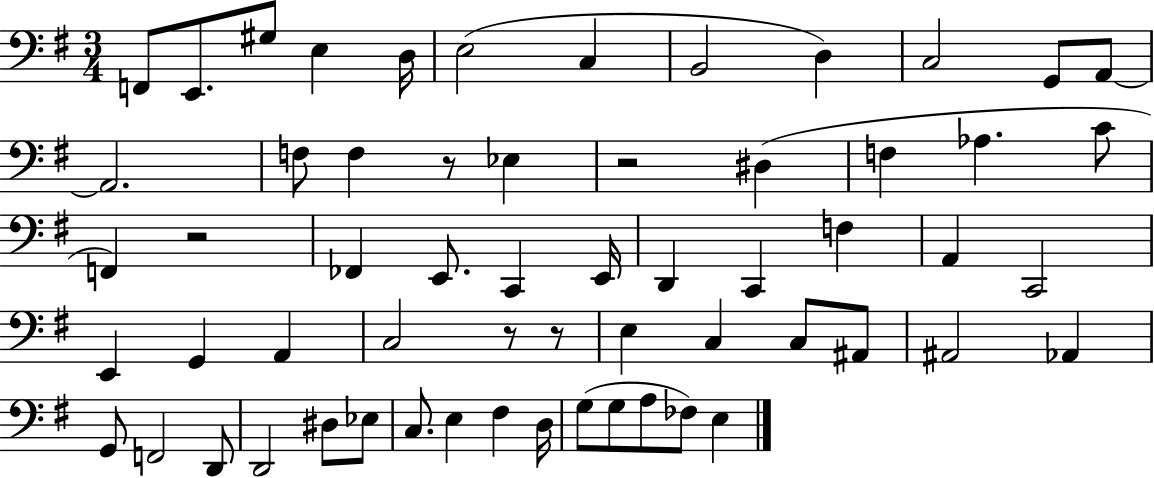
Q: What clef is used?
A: bass